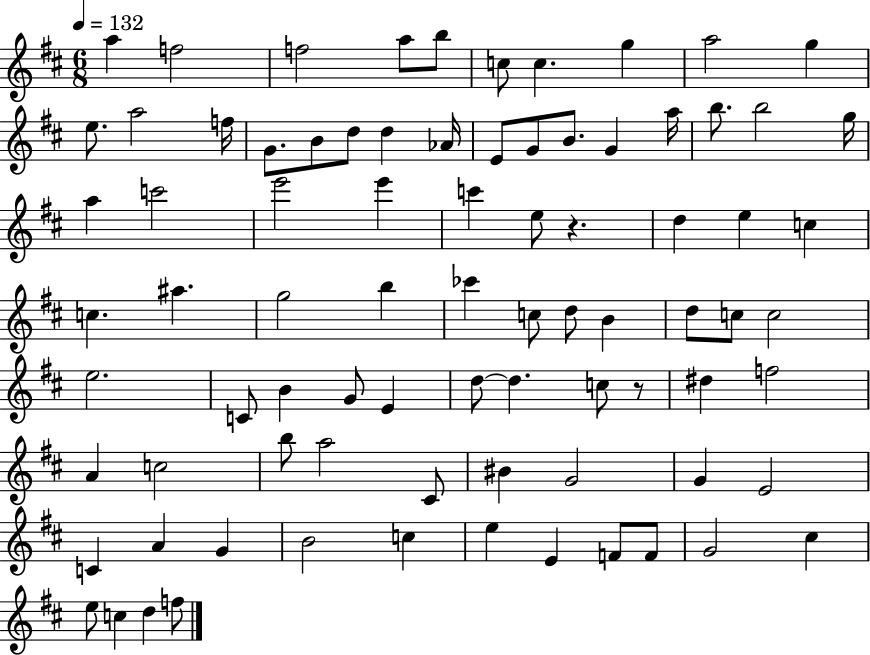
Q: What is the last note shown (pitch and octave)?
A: F5